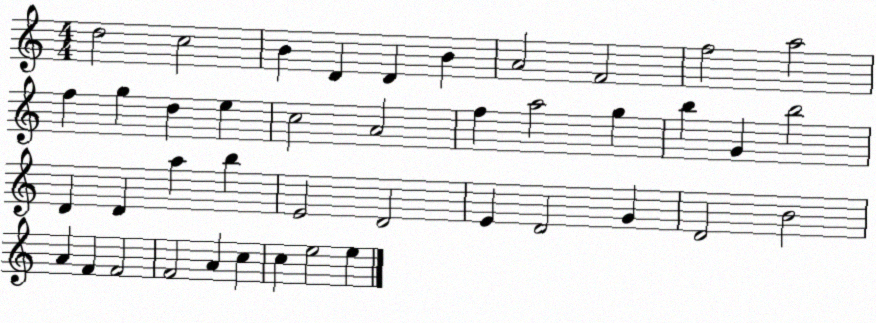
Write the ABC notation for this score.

X:1
T:
M:4/4
L:1/8
K:C
d4 c4 | B2 D2 D2 B2 | A4 F4 | f4 a4 |
f2 g2 d2 e2 | c4 A4 | f2 a4 g2 | b2 G2 b4 |
D2 D2 a2 b2 | E4 D4 | E2 D4 G2 | D4 B4 |
A2 F2 F4 | F4 A2 c2 | c2 e4 e2 |]